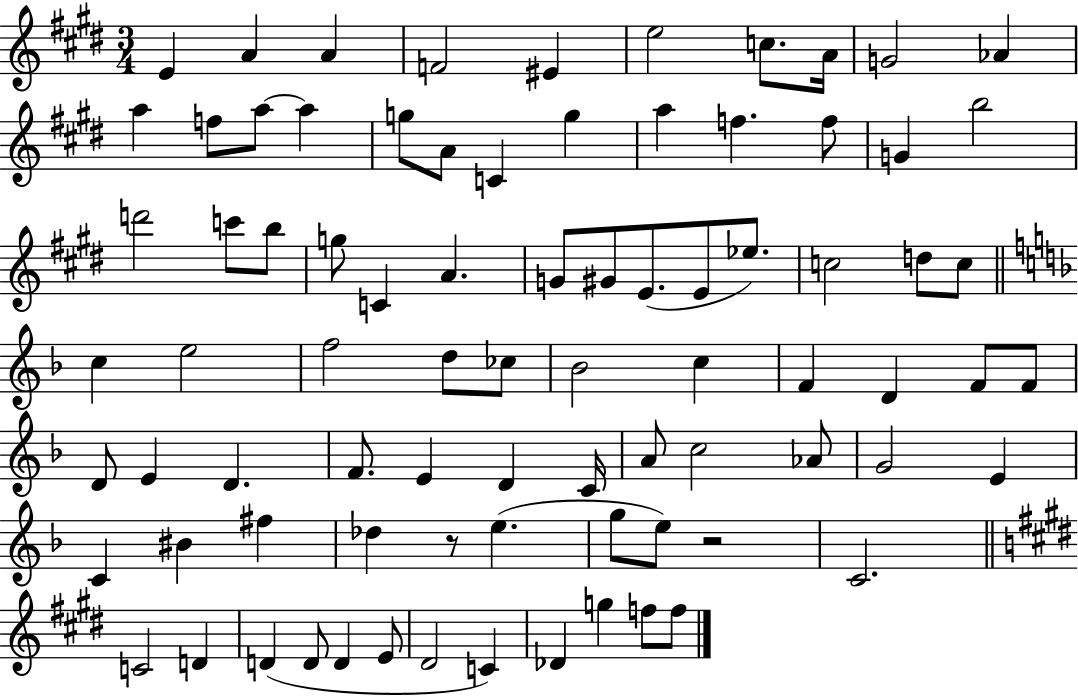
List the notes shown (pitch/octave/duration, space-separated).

E4/q A4/q A4/q F4/h E#4/q E5/h C5/e. A4/s G4/h Ab4/q A5/q F5/e A5/e A5/q G5/e A4/e C4/q G5/q A5/q F5/q. F5/e G4/q B5/h D6/h C6/e B5/e G5/e C4/q A4/q. G4/e G#4/e E4/e. E4/e Eb5/e. C5/h D5/e C5/e C5/q E5/h F5/h D5/e Cb5/e Bb4/h C5/q F4/q D4/q F4/e F4/e D4/e E4/q D4/q. F4/e. E4/q D4/q C4/s A4/e C5/h Ab4/e G4/h E4/q C4/q B#4/q F#5/q Db5/q R/e E5/q. G5/e E5/e R/h C4/h. C4/h D4/q D4/q D4/e D4/q E4/e D#4/h C4/q Db4/q G5/q F5/e F5/e